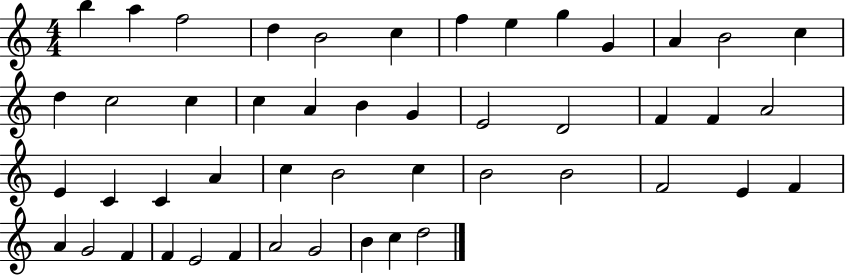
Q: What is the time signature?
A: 4/4